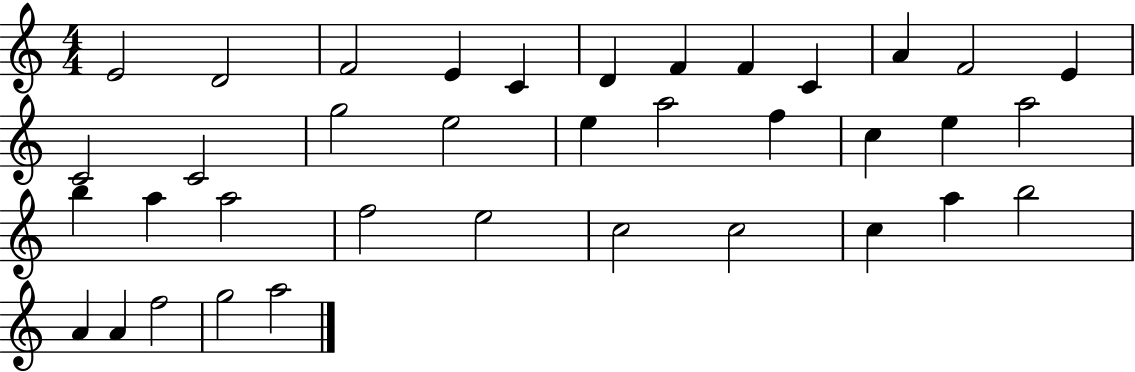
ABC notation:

X:1
T:
M:4/4
L:1/8
K:C
E4 D4 | F4 E2 C2 | D2 F2 F2 C2 | A2 F4 E2 |
C4 C4 | g4 e4 | e2 a4 f2 | c2 e2 a4 |
b2 a2 a4 | f4 e4 | c4 c4 | c2 a2 b4 |
A2 A2 f4 | g4 a4 |]